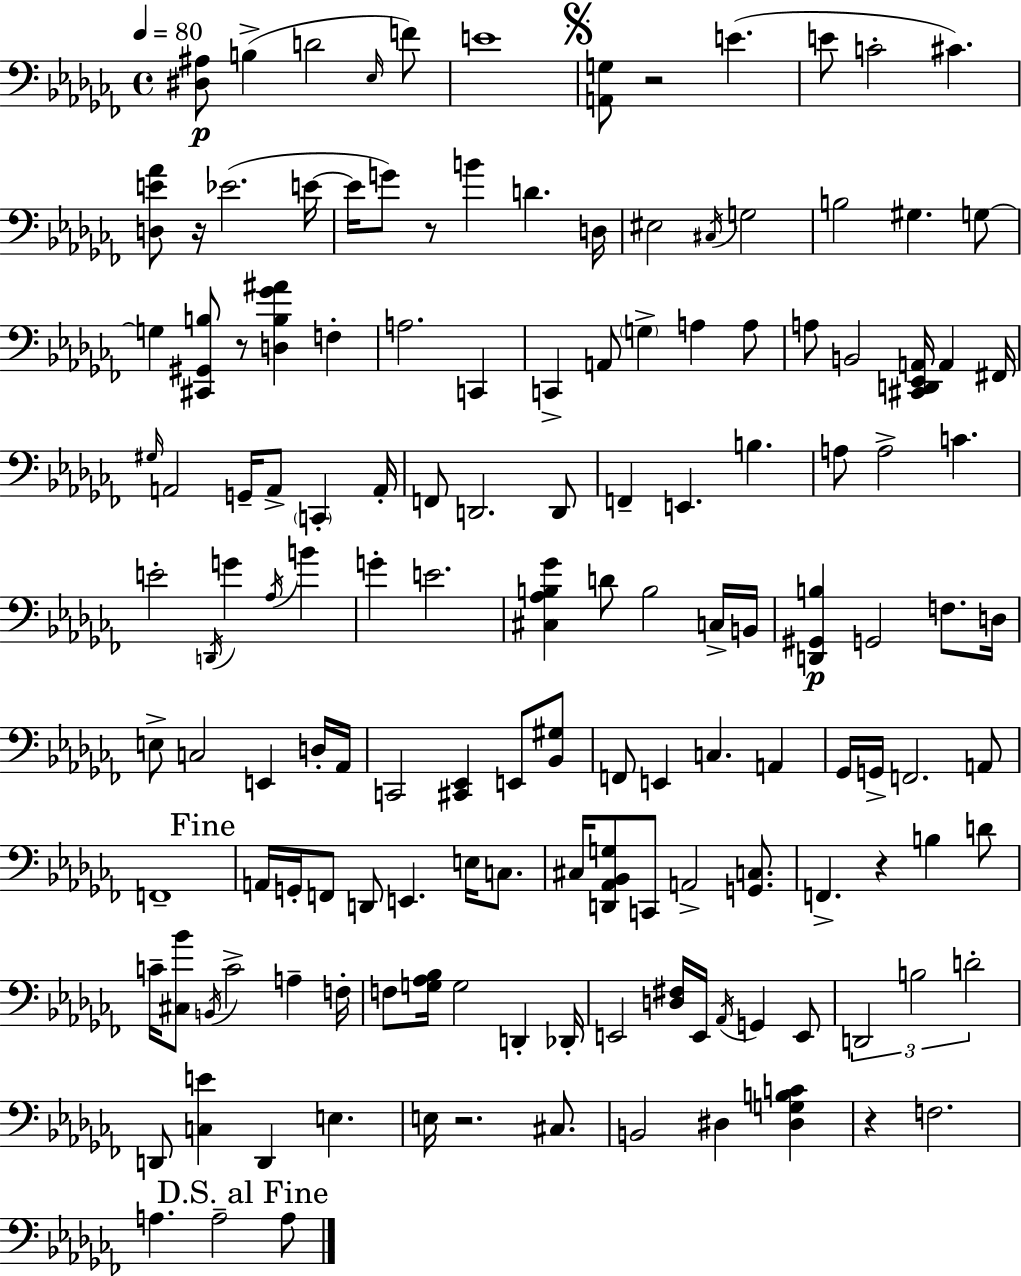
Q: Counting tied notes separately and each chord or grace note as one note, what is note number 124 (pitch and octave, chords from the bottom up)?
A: B3